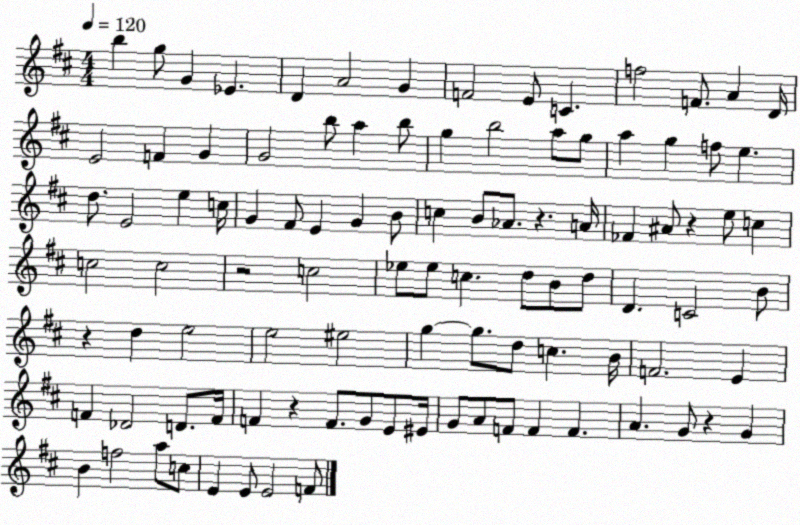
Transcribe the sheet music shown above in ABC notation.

X:1
T:
M:4/4
L:1/8
Q:1/4=120
K:D
b2 g G2 _E3 | D2 A4 G2 | =F4 E =C3 | =f4 =F3/2 A2 D/2 |
E4 =F2 G2 | G4 b a2 b | g2 b4 a g | a2 g2 =f e3 |
d3/2 E4 e2 =c/2 | G2 F E2 G2 B | =c2 B _A3/2 z3 =A/2 | _F2 ^A z2 e =c2 |
=c4 =c4 | z4 =c4 | _e _e =c3 d B d | D3 =C4 B |
z2 d2 e4 | e4 ^e4 | g2- g3/2 d =c3 B/2 | =F6 E2 |
=F2 _D4 =D3/2 =F/2 | =F2 z2 =F3/2 G E ^E/2 | G A =F =F2 =F3 | A3 G z2 G2 |
B2 =f4 a =c | E2 E E4 =F |]